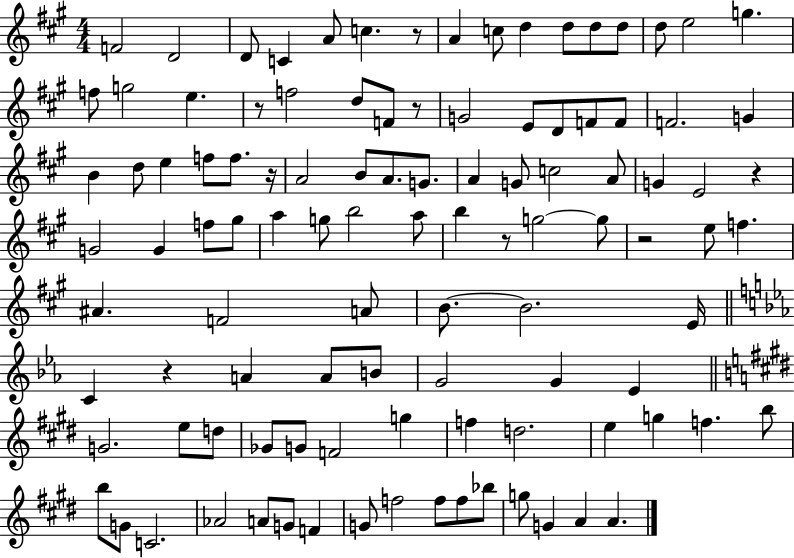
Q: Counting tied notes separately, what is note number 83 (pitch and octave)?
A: B5